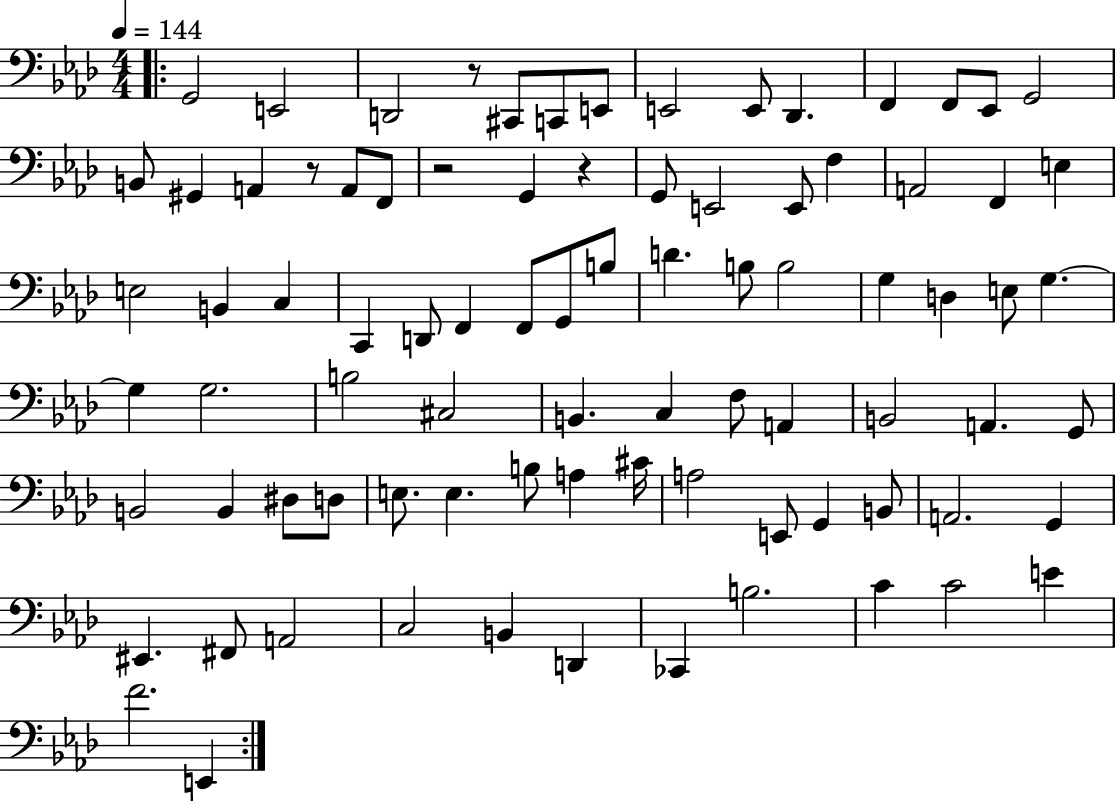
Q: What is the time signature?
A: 4/4